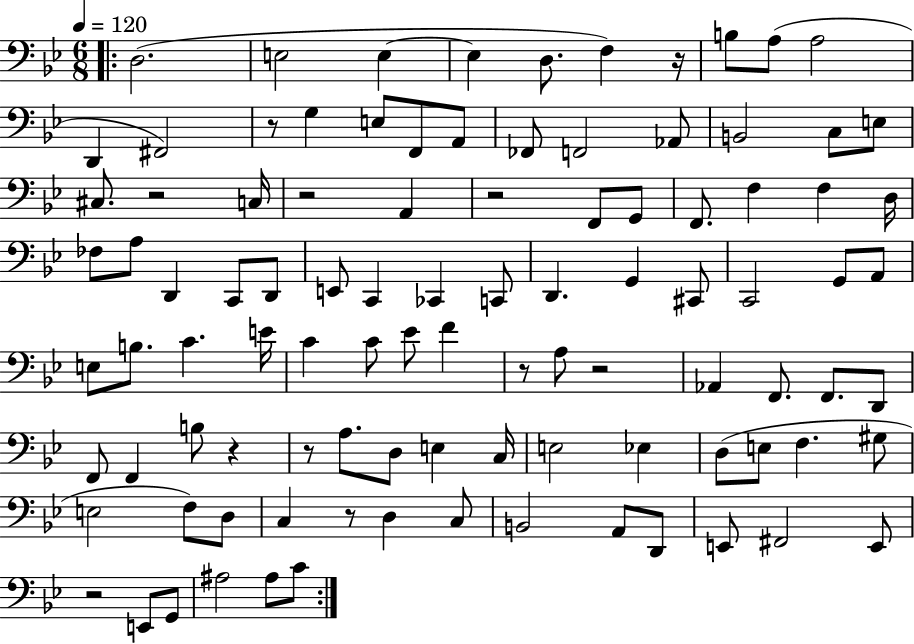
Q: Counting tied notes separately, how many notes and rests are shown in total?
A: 99